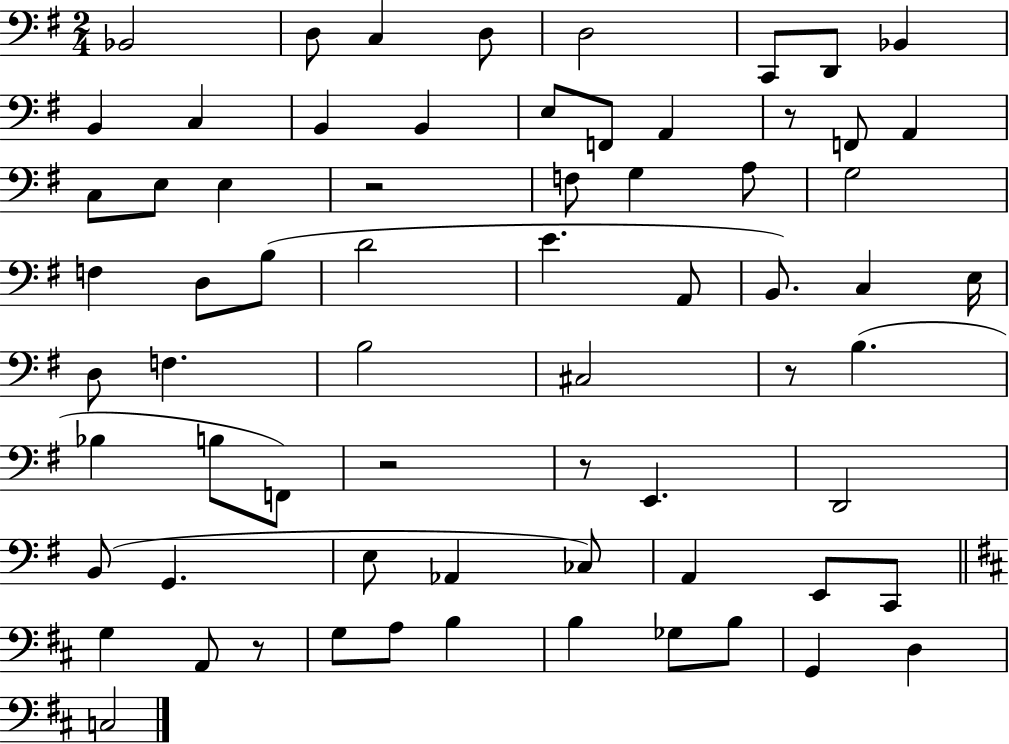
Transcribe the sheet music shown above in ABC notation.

X:1
T:
M:2/4
L:1/8
K:G clef=bass
_B,,4 | D, C,2 D, | D,4 | C,, D,, _B,,2 |
B,,2 C,2 | B,,2 B,,2 | E, =F,, A,,2 | z =F,, A,,2 |
C, E, E,2 | z4 | =F, G,2 A, | G,4 |
=F,2 D, (B, | D4 | E3 A,, | B,,3/2) C,2 E,/2 |
D, =F,3 | B,4 | ^C,4 | z (B,3 |
_B,2 =B, =F,,) | z4 | z E,,3 | D,,4 |
(B,, G,,3 | E, _A,,2 _C,) | A,,2 E,, C,, ||
K:D clef=bass
G,2 A,, z | G, A, B,2 | B,2 _G, B, | G,,2 D,2 |
=C,4 |]